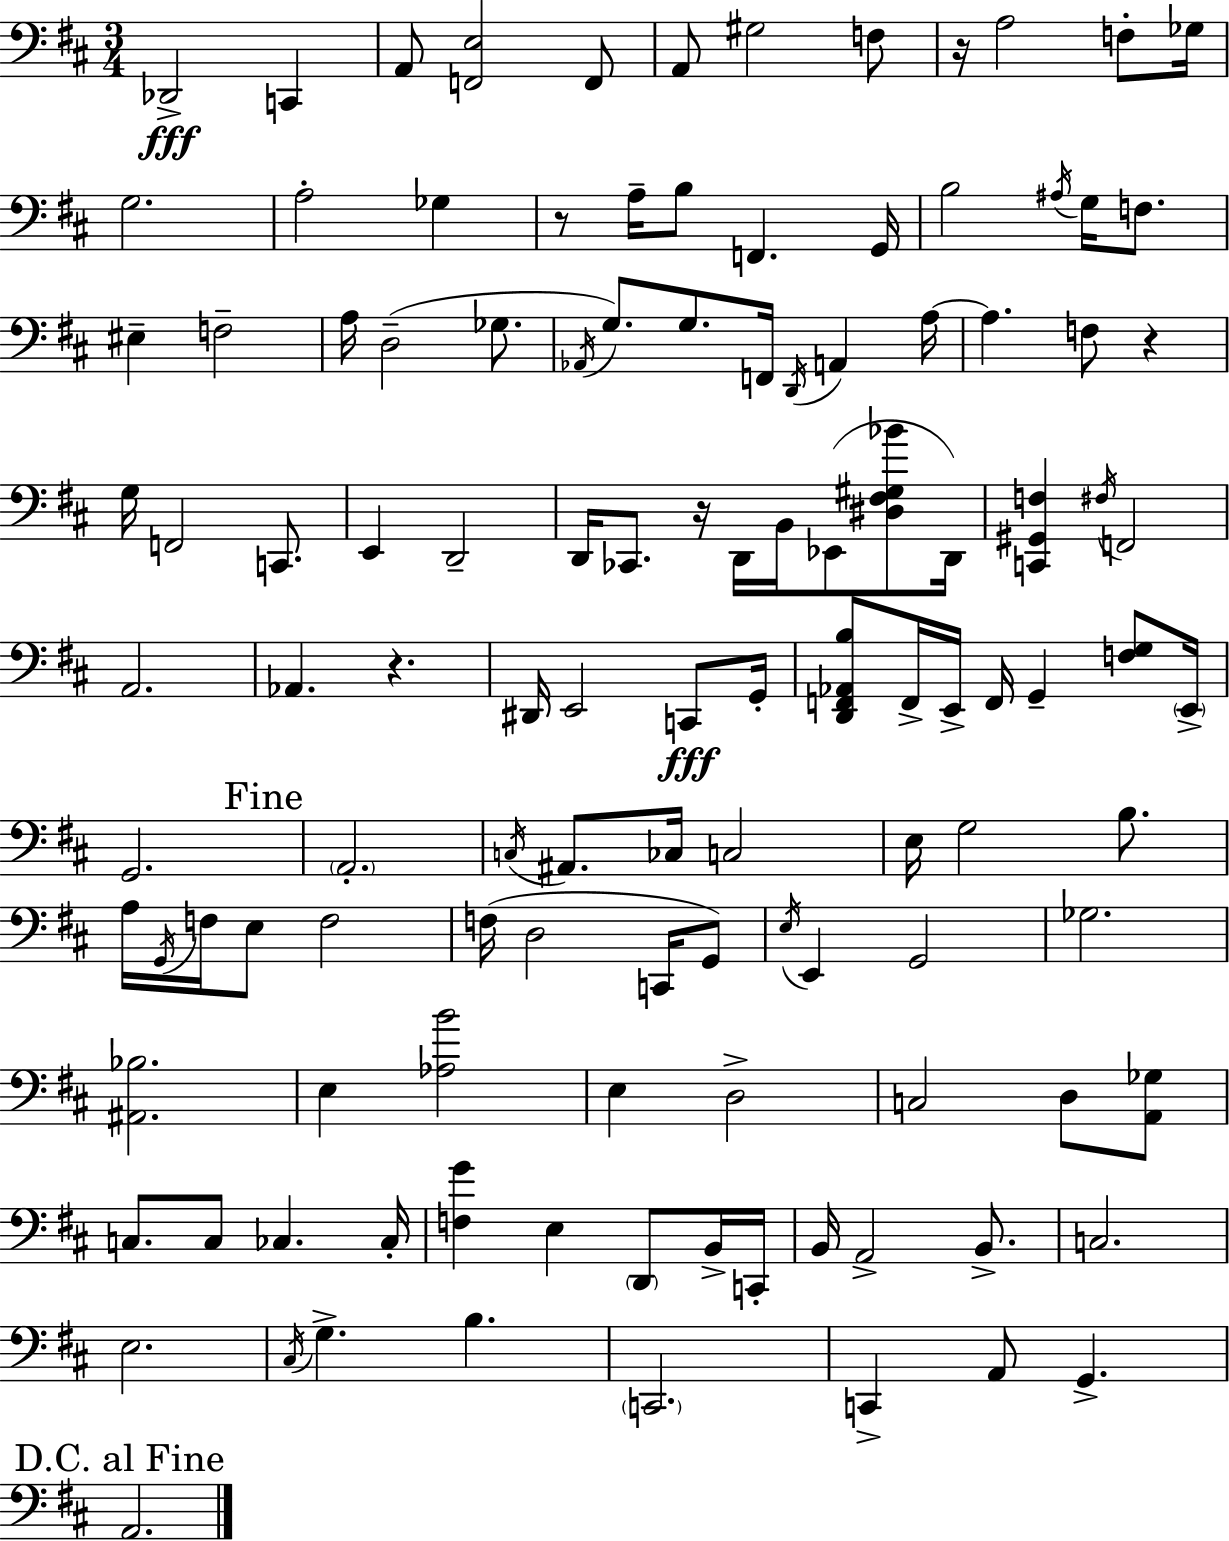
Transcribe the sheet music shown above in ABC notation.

X:1
T:
M:3/4
L:1/8
K:D clef=bass
!fff!!accent!_D,,4 =C,,2 | A,, [=F,,E,]4 =F,, | A,, ^G,4 =F, | z/2 A,4 .=F, _G,/2 |
G,6 | .A,4 _G,2 | z !tenuto!A,/2 B, =F,,3 G,,/2 | B,4 {/^A,/2} G,/2 =F,3/2 |
!tenuto!^E,2 !tenuto!=F,4 | A,/2 (!tenuto!D,4 _G,3/2 | {/_A,,/2} G,3/2) G,3/2 =F,,/2 {/D,,/2} =A,,2 =A,/2- | A,3 =F, z2 |
G,/2 =F,,4 =C,,3/2 | E,,2 !tenuto!D,,4 | D,,/2 _C,,3/2 z/2 D,,/2 B,,/2 (_E,, [^D,F,^G,_B] =D,,/2) | [=C,,^G,,=F,]2 {/^F,/2} =F,,4 |
A,,6 | _A,,3 z3 | ^D,,/2 E,,4 !fff!=C,, .G,,/2 | [D,,=F,,_A,,B,] !accent!=F,,/2 !accent!E,,/2 =F,,/2 !tenuto!G,,2 [=F,G,] !accent!E,,/2 |
G,,6 "^Fine"| .A,,6 | {/=C,/2} ^A,,3/2 _C,/2 =C,4 | E,/2 G,4 B,3/2 |
A,/2 {/G,,/2} =F,/2 E, =F,4 | (=F,/2 D,4 =C,,/2 G,,) | {/E,/2} E,,2 G,,4 | _G,6 |
[^A,,_B,]6 | E,2 [_A,B]4 | E,2 !accent!D,4 | =C,4 D, [A,,_G,] |
=C,3/2 =C, _C,3 ._C,/2 | [=F,G]2 E,2 D,, !accent!B,,/2 .=C,,/2 | B,,/2 !accent!A,,4 !accent!B,,3/2 | =C,6 |
E,6 | {/C,/2} !accent!G,3 B,3 | =C,,6 | !accent!=C,,2 A,, !accent!G,,3 |
A,,6 "^D.C. al Fine"|]